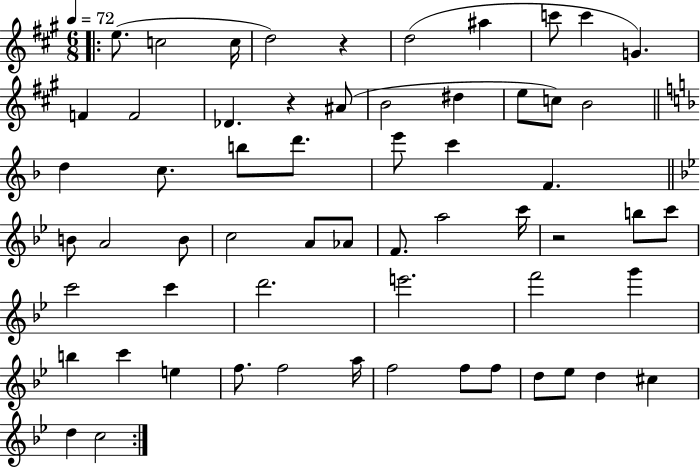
X:1
T:
M:6/8
L:1/8
Q:1/4=72
K:A
|: (e3/2 =c4 =c/2 | d4) z2 | (d4 ^a2 | =c' =c'2 =G3) |
=F2 =F4 | _D3 z2 (^A | B4 ^d2 | e =c) B4 ||
K:Dm
d2 c3/2 =b d'3/2 | e' c'2 F3 ||
K:Bb
=B A4 =B | c4 A _A | F3/2 a4 c'/2 | z4 =b c' |
c'4 c'2 | d'6 | =e'6 | f'4 g'2 |
=b2 c'2 =e2 | f3/2 f4 a/2 | f4 f f | d e d2 ^c2 |
d2 c4 :|